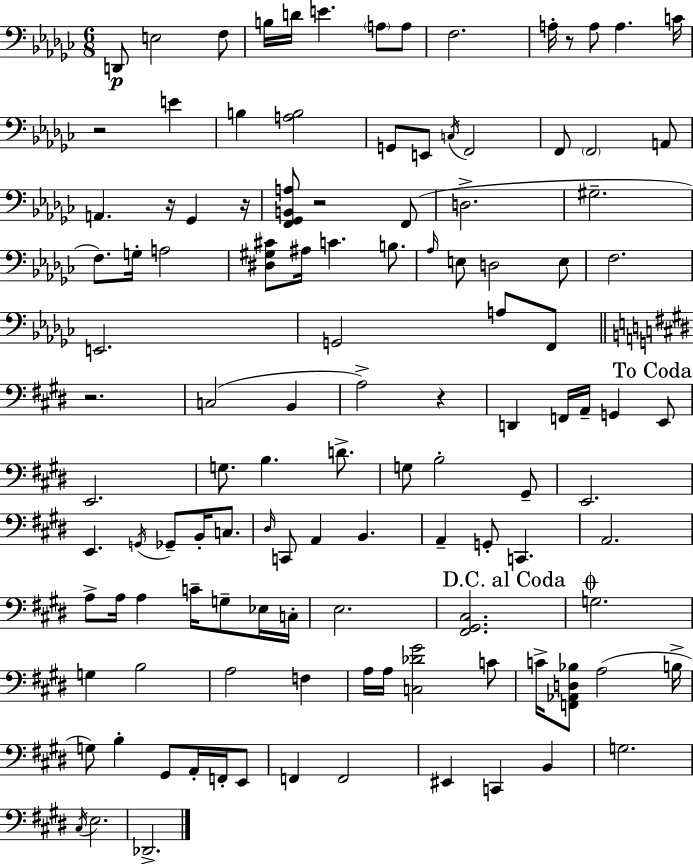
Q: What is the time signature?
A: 6/8